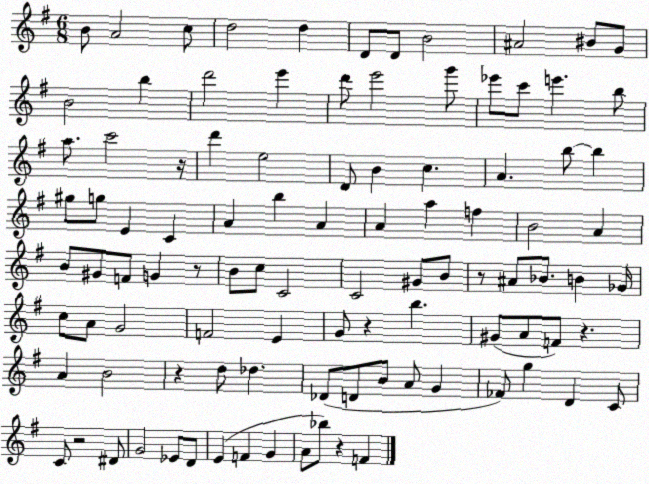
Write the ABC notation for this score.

X:1
T:
M:6/8
L:1/8
K:G
B A4 c | d4 d2 | D D B4 | ^A4 ^B G |
B4 b2 | d'4 e'2 | d' e'4 g' | _e' c' =e'3 b |
a3/2 c'4 z/2 | d'2 e4 | D B2 c3 | A3 b- b2 |
^g =g E2 C2 | A2 b2 A2 | A2 a2 =f2 | B4 A2 |
B ^G =F =G2 z | B c C4 | C4 ^G B | z ^A _B3/2 =B2 _G/2 |
c A G4 | =F4 E2 | G z2 b3 | (^G A =F) z3 |
A2 B4 | z2 d _d3 | (_D =D B A G2 | _F) g2 D2 C |
C z4 ^D | G4 _E D | (E2 =F2 G2 | A _b) z2 =F2 |]